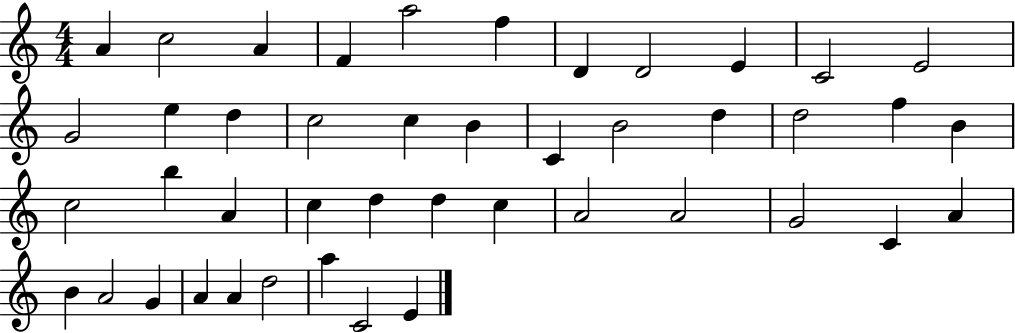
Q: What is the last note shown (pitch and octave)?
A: E4